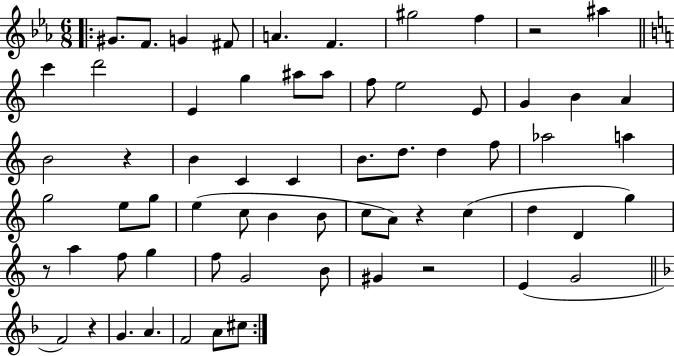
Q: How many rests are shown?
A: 6